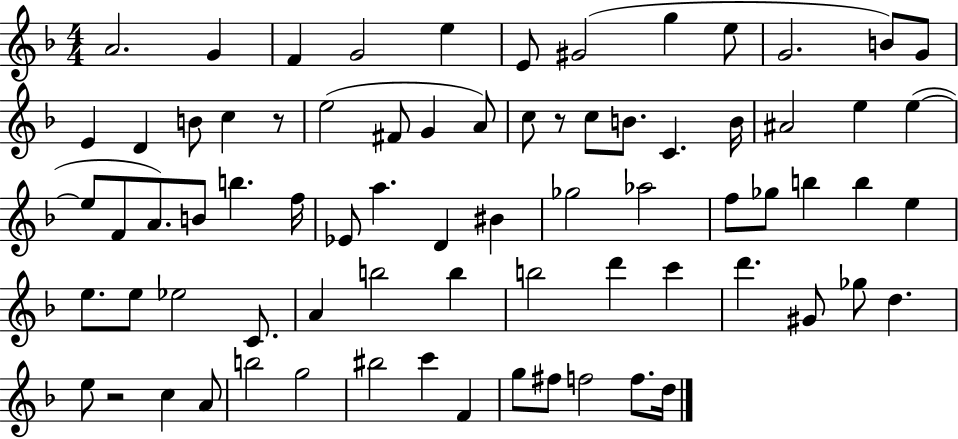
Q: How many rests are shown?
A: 3